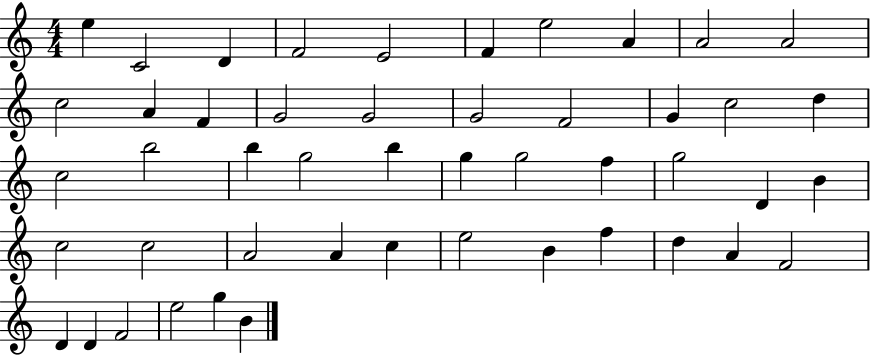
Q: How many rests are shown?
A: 0